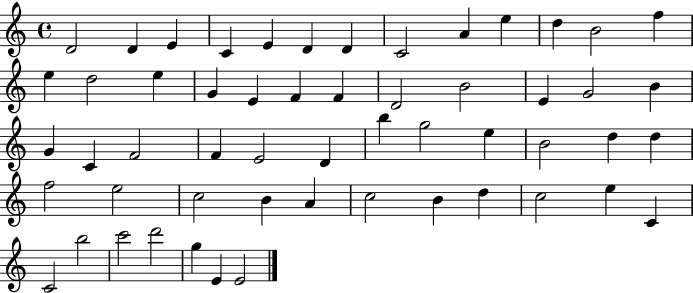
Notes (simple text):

D4/h D4/q E4/q C4/q E4/q D4/q D4/q C4/h A4/q E5/q D5/q B4/h F5/q E5/q D5/h E5/q G4/q E4/q F4/q F4/q D4/h B4/h E4/q G4/h B4/q G4/q C4/q F4/h F4/q E4/h D4/q B5/q G5/h E5/q B4/h D5/q D5/q F5/h E5/h C5/h B4/q A4/q C5/h B4/q D5/q C5/h E5/q C4/q C4/h B5/h C6/h D6/h G5/q E4/q E4/h